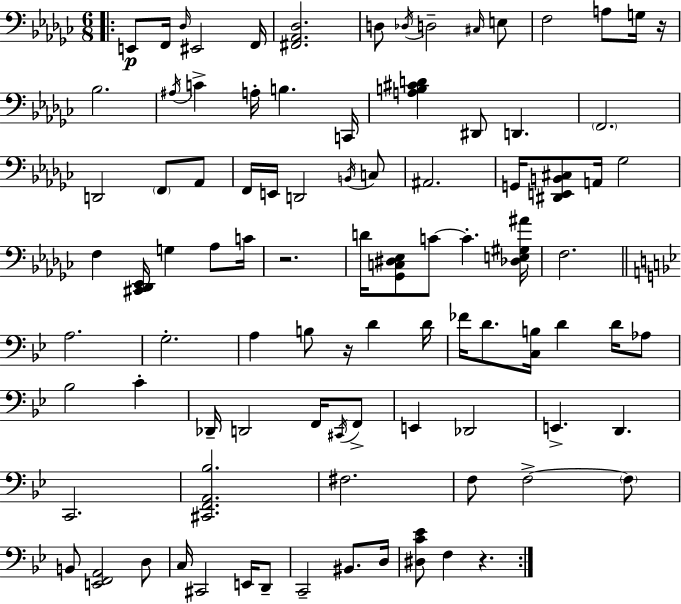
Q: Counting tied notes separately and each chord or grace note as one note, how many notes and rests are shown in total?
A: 93